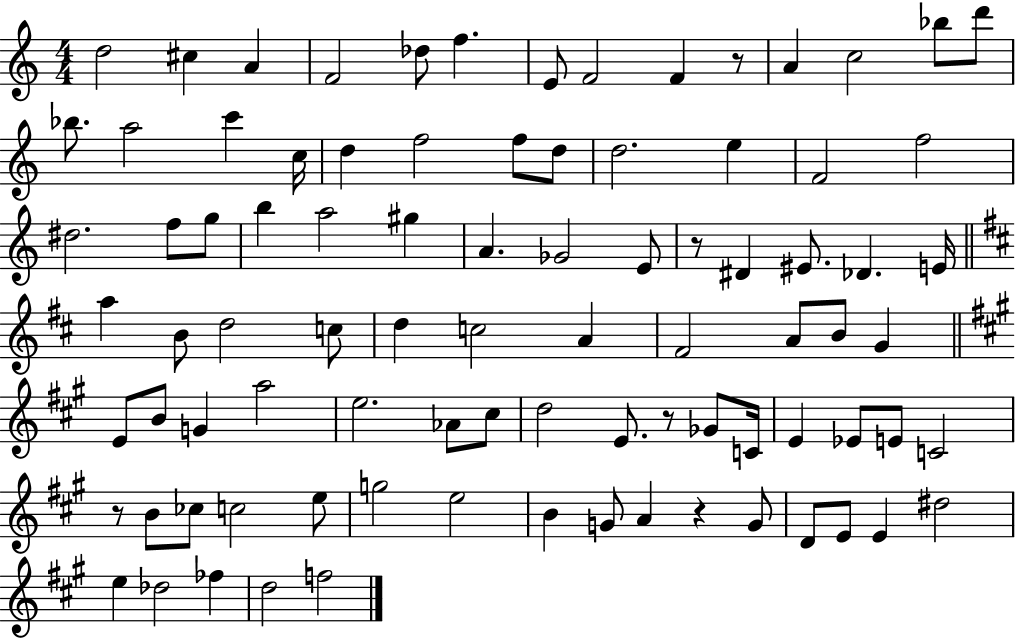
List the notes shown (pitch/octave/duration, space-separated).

D5/h C#5/q A4/q F4/h Db5/e F5/q. E4/e F4/h F4/q R/e A4/q C5/h Bb5/e D6/e Bb5/e. A5/h C6/q C5/s D5/q F5/h F5/e D5/e D5/h. E5/q F4/h F5/h D#5/h. F5/e G5/e B5/q A5/h G#5/q A4/q. Gb4/h E4/e R/e D#4/q E#4/e. Db4/q. E4/s A5/q B4/e D5/h C5/e D5/q C5/h A4/q F#4/h A4/e B4/e G4/q E4/e B4/e G4/q A5/h E5/h. Ab4/e C#5/e D5/h E4/e. R/e Gb4/e C4/s E4/q Eb4/e E4/e C4/h R/e B4/e Cb5/e C5/h E5/e G5/h E5/h B4/q G4/e A4/q R/q G4/e D4/e E4/e E4/q D#5/h E5/q Db5/h Fb5/q D5/h F5/h